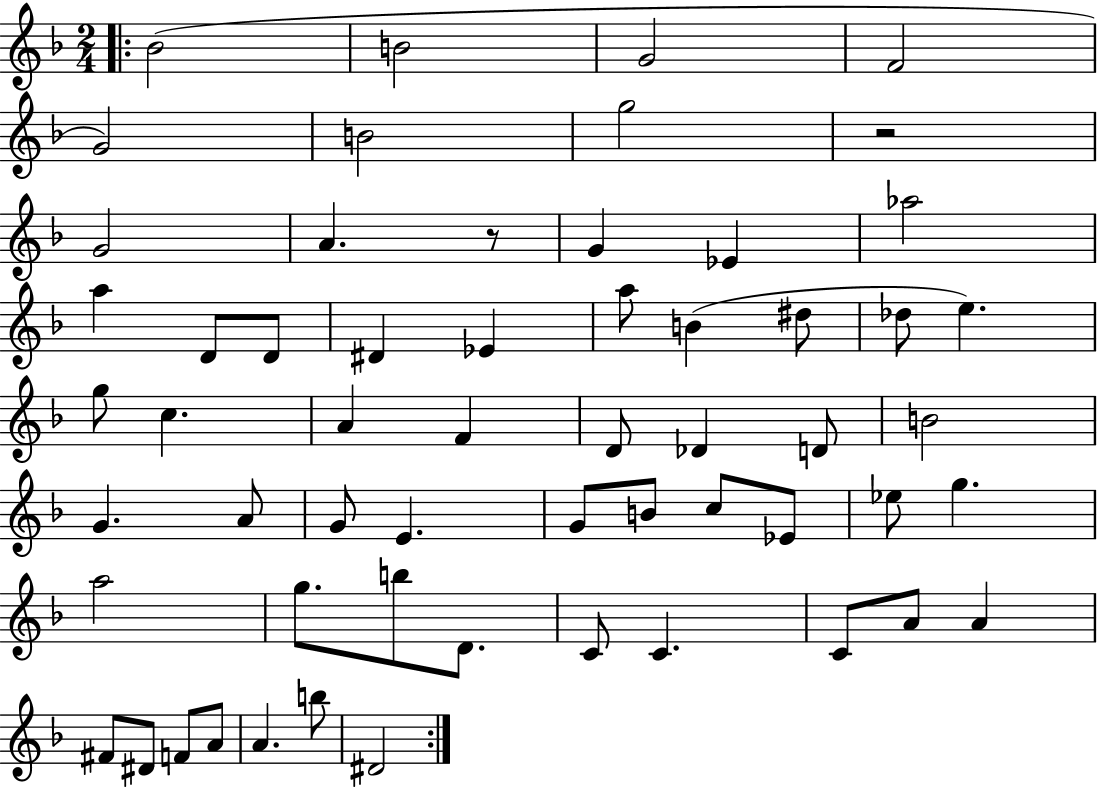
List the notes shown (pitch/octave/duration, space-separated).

Bb4/h B4/h G4/h F4/h G4/h B4/h G5/h R/h G4/h A4/q. R/e G4/q Eb4/q Ab5/h A5/q D4/e D4/e D#4/q Eb4/q A5/e B4/q D#5/e Db5/e E5/q. G5/e C5/q. A4/q F4/q D4/e Db4/q D4/e B4/h G4/q. A4/e G4/e E4/q. G4/e B4/e C5/e Eb4/e Eb5/e G5/q. A5/h G5/e. B5/e D4/e. C4/e C4/q. C4/e A4/e A4/q F#4/e D#4/e F4/e A4/e A4/q. B5/e D#4/h